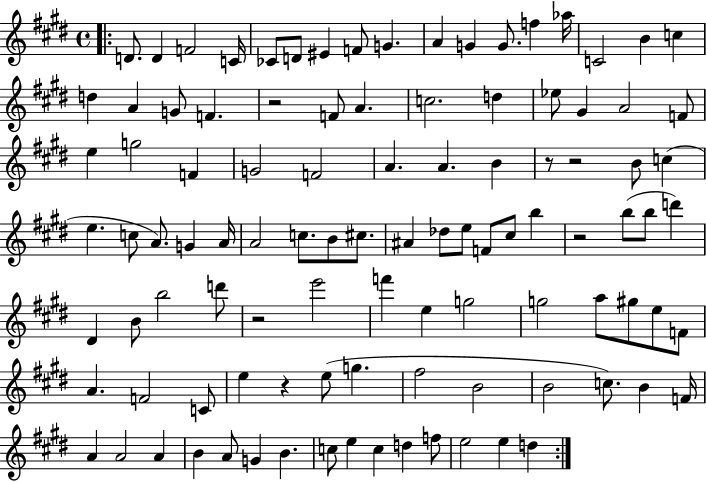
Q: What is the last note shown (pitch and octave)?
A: D5